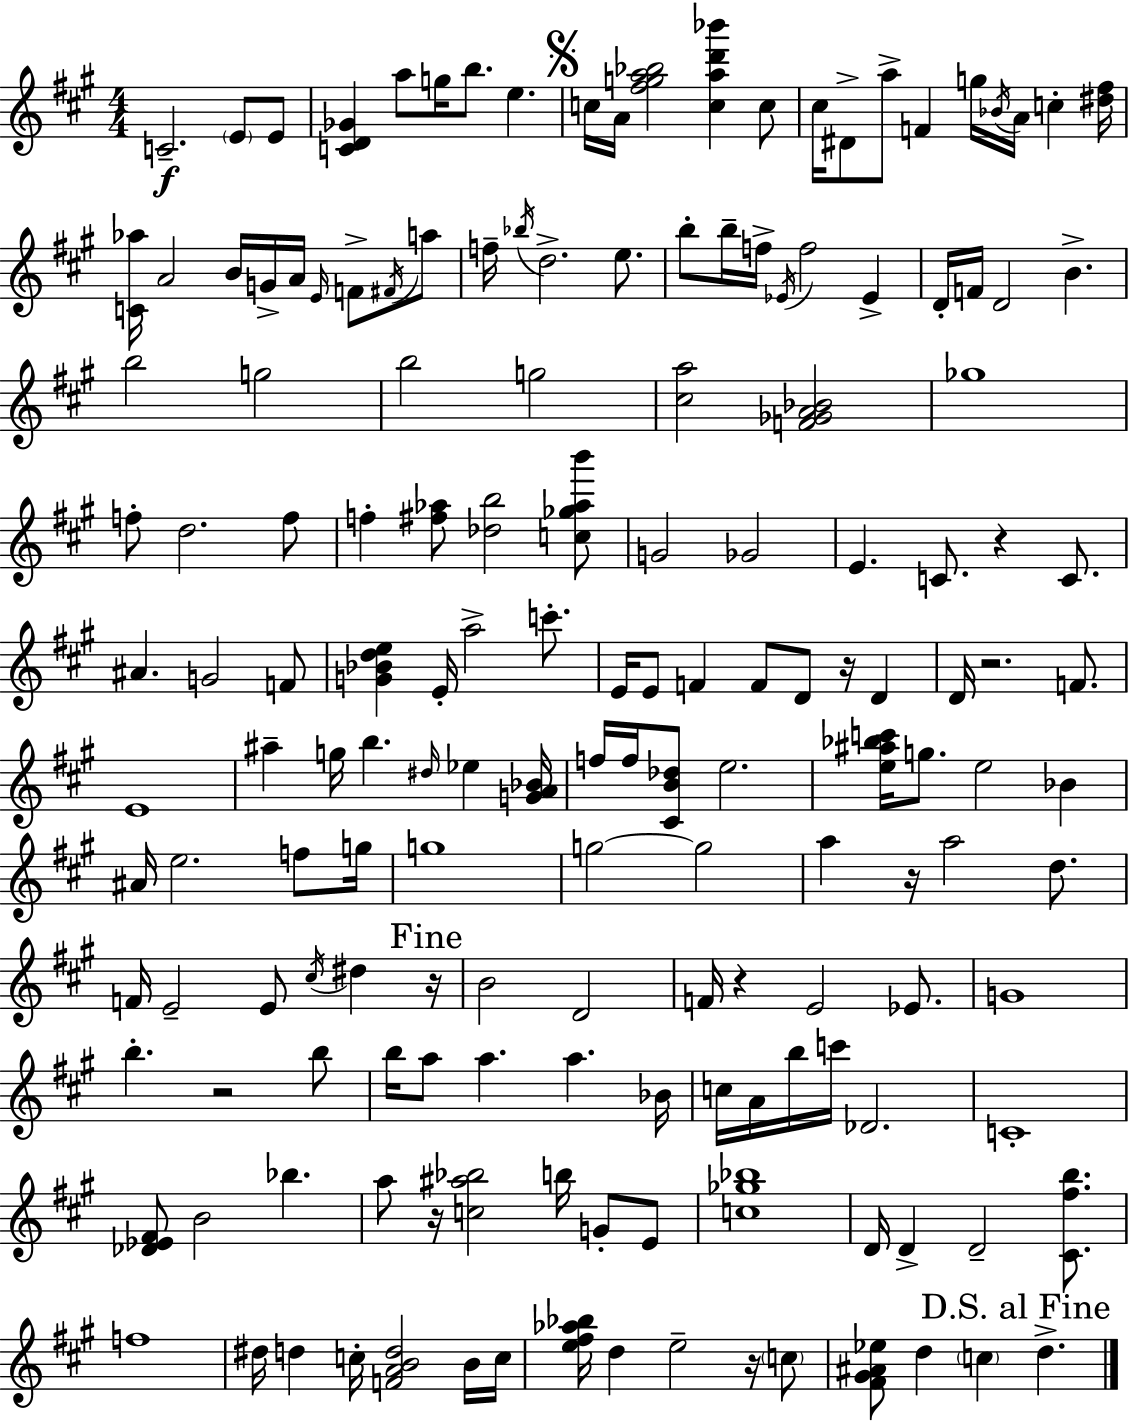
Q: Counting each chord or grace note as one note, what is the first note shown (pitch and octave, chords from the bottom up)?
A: C4